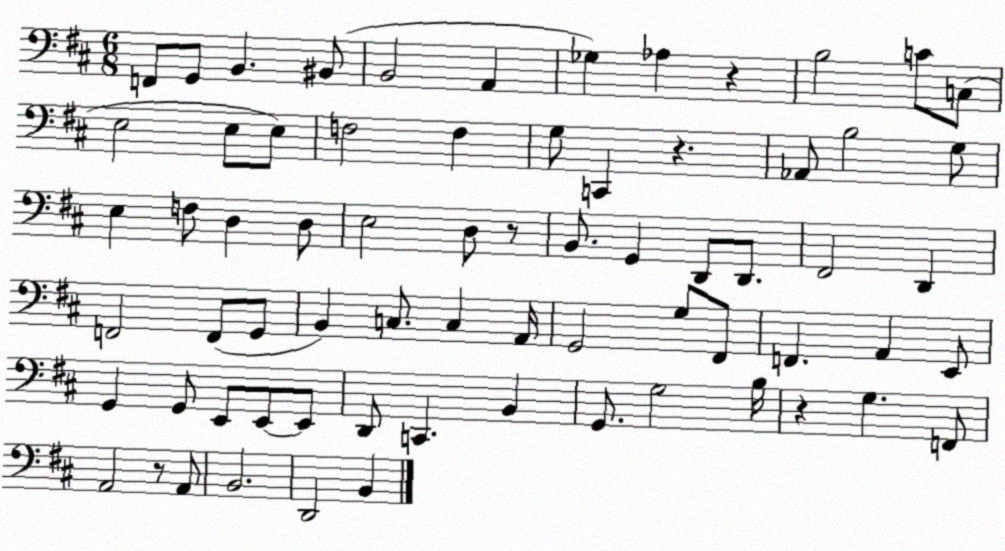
X:1
T:
M:6/8
L:1/8
K:D clef=bass
=F,, G,, B,,3 (^B,, | B,,4 A,,2 | _G,2) _A,2 z2 | B,4 =C (=C, |
E,4 E, E,) | =F,4 =F,2 | G, =C,,2 z3 | _A,, B,4 G, |
E,2 =F, D,2 D, | E,4 D, z | B,,3/2 G,,2 D,, D,,3/2 | F,,4 D,,2 |
=F,,4 (=F,, G,, | B,,2) =C,3/2 =C,2 A,,/2 | G,,4 G, F,, | =F,,3 A,,2 E,, |
G,,2 G,, E,, E,,- E,, | D,, =C,,3 B,,2 | G,,3/2 G,4 B,/2 | z2 G,3 =F,, |
A,,4 z A,, | B,,6 | D,,4 B,,2 |]